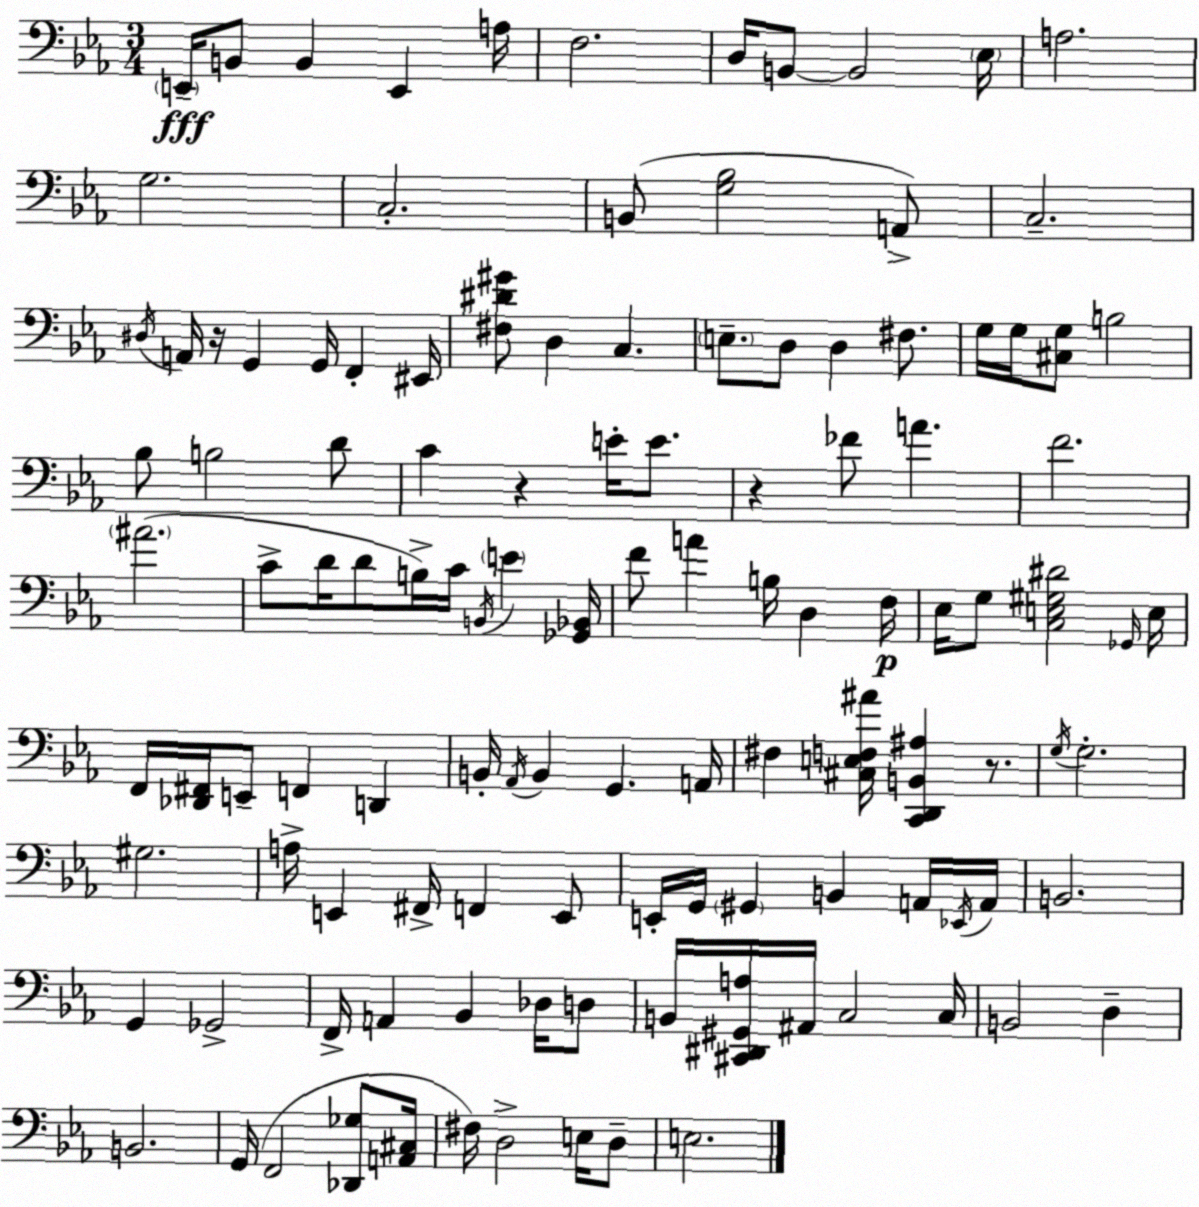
X:1
T:
M:3/4
L:1/8
K:Eb clef=bass
!fff!!tenuto!=E,,/2 =B,, =B,,2 =E,,2 =A,/2 | F,6 | D,/2 =B,,- =B,,4 E,/2 | =A,6 |
G,6 | .C,6 | (=B,, [G,_B,]4 !accent!=A,,) | !tenuto!C,6 |
{/^D,/2} =A,,/2 z/2 G,,2 G,,/2 .F,,2 ^E,,/2 | [^F,^D^G] =D,2 C,3 | !tenuto!=E,3/2 D, D,2 ^F,3/2 | G,/2 G,/2 [^C,G,] =B,4 |
B, =B,4 D | C2 z2 .=E/2 =E3/2 | z2 _F =A3 | F6 |
(^A6 | !accent!C D/2 D !accent!=B,/2) C/2 {/=B,,/2} =E2 [_G,,_B,,]/2 | F =A2 =B,/2 D,2 !p!F,/2 | E,/2 G, [C,=E,^G,^D]4 {_G,,/2} =E,/2 |
F,,/2 [_D,,^F,,]/2 !tenuto!=E,, =F,,2 =D,,2 | .=B,,/2 {/A,,/2} =B,,2 G,,3 =A,,/2 | ^F,2 [^C,=E,=F,^A]/2 [=C,,D,,=B,,^A,]2 z3/2 | {/G,/2} .G,6 |
^G,6 | !accent!=A,/2 =E,,2 !accent!^F,,/2 =F,,2 =E,, | .=E,,/2 G,,/2 ^G,,2 =B,,2 =A,,/2 {/_E,,/2} =A,,/2 | =B,,6 |
G,,2 !accent!_G,,4 | !accent!F,,/2 =A,,2 B,,2 _D,/2 =D, | =B,,/2 [^C,,^D,,^G,,=A,]/2 ^A,,/2 =C,4 =C,/2 | =B,,4 !tenuto!D,2 |
=B,,6 | (G,,/2 F,,4 [_D,,_G,] [=A,,^C,]/2 | ^F,/2) !accent!D,4 =E,/2 !tenuto!D, | =E,6 |]